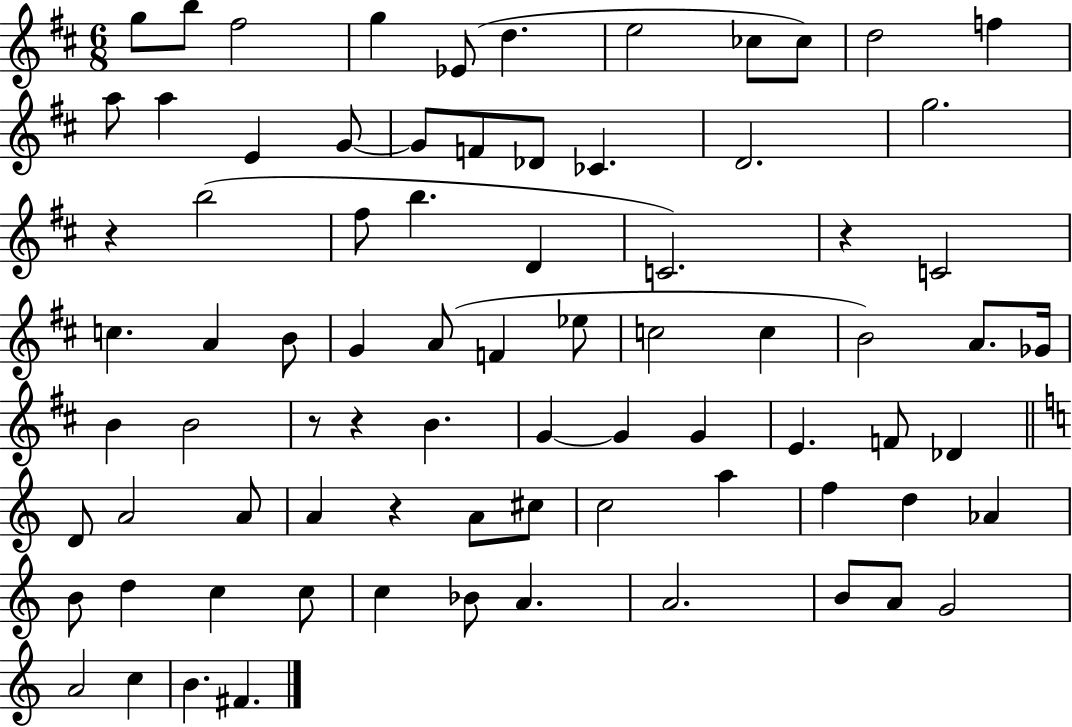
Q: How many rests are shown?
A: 5